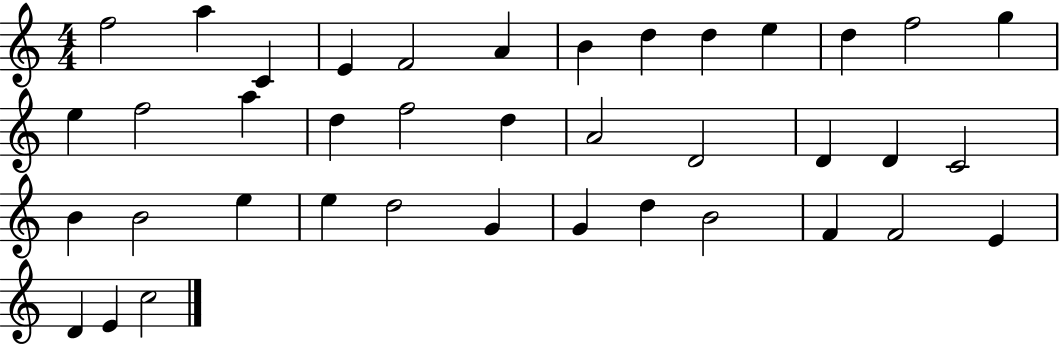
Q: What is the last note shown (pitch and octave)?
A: C5